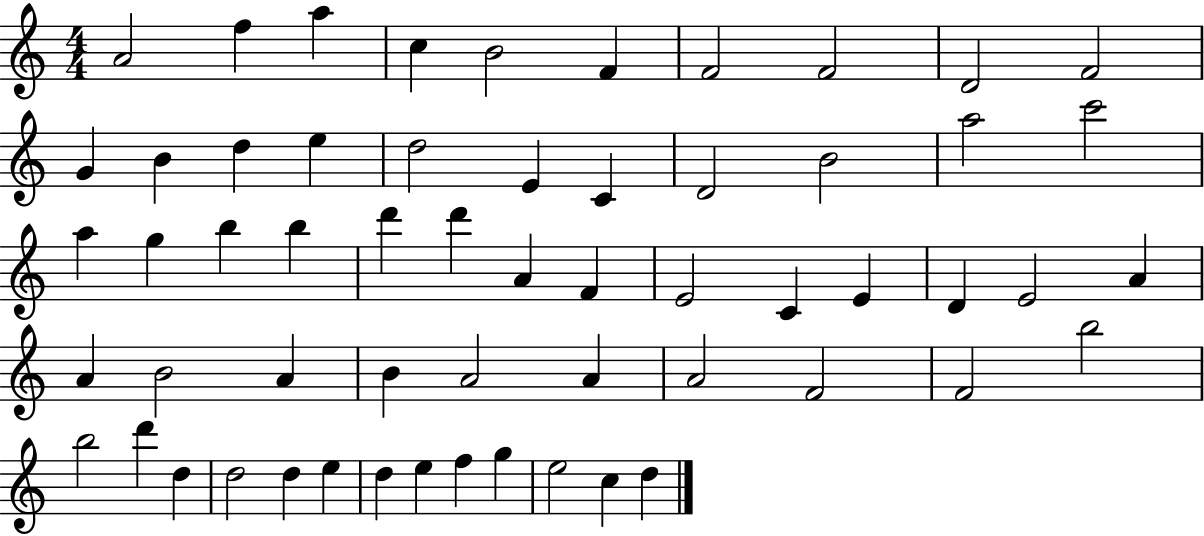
{
  \clef treble
  \numericTimeSignature
  \time 4/4
  \key c \major
  a'2 f''4 a''4 | c''4 b'2 f'4 | f'2 f'2 | d'2 f'2 | \break g'4 b'4 d''4 e''4 | d''2 e'4 c'4 | d'2 b'2 | a''2 c'''2 | \break a''4 g''4 b''4 b''4 | d'''4 d'''4 a'4 f'4 | e'2 c'4 e'4 | d'4 e'2 a'4 | \break a'4 b'2 a'4 | b'4 a'2 a'4 | a'2 f'2 | f'2 b''2 | \break b''2 d'''4 d''4 | d''2 d''4 e''4 | d''4 e''4 f''4 g''4 | e''2 c''4 d''4 | \break \bar "|."
}